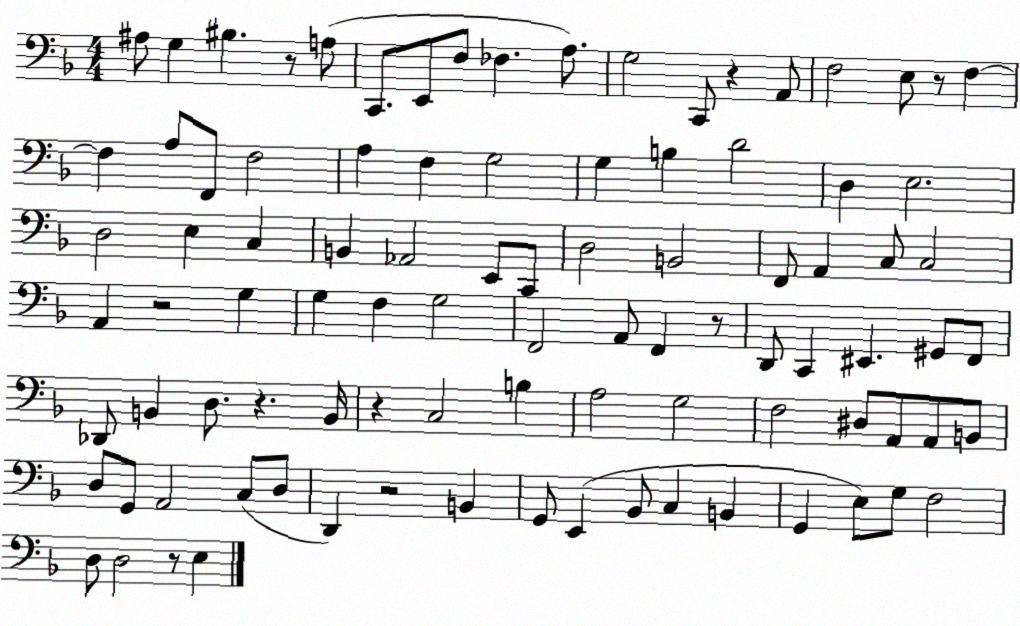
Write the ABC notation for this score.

X:1
T:
M:4/4
L:1/8
K:F clef=bass
^A, G,2 ^B,3 z (=A, | C,,3/2 E,, F, _F,3 A,3/2) | G,4 C,, z2 A,, | F,4 E, z F,2- |
F,2 A, F,, F,4 | A,2 F,2 G,4 | G,2 =B,2 D4 | D,2 E,6 |
D,4 E,2 C,2 | =B,,2 _A,,4 E,, C,, | D,4 =B,,4 | F,, A,,2 C, C,4 |
A,,2 z4 G,2 | G,2 F,2 G,4 | F,,4 A,, F,,2 z | D,, C,,2 ^E,,3 ^G,, F,, |
_D,, =B,,2 =D,3/2 z3 =B,,/2 | z2 C,4 =B,2 | A,4 G,4 | F,4 ^D, A,, A,, =B,, |
D, G,, A,,4 (C, D, | D,,2) z4 =B,,2 | G,, (E,,2 B,, C,2 =B,,2 | G,,2 E,) G, F,4 |
D, D,4 z E,2 |]